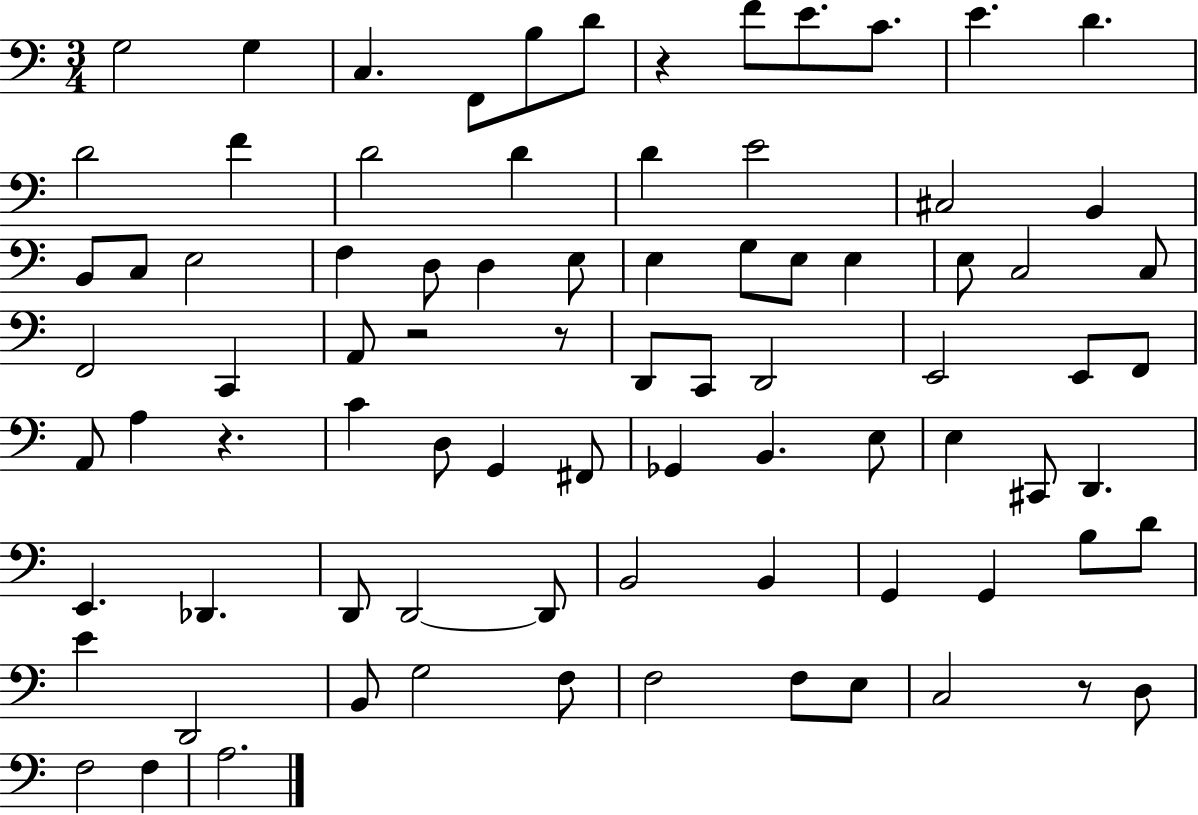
G3/h G3/q C3/q. F2/e B3/e D4/e R/q F4/e E4/e. C4/e. E4/q. D4/q. D4/h F4/q D4/h D4/q D4/q E4/h C#3/h B2/q B2/e C3/e E3/h F3/q D3/e D3/q E3/e E3/q G3/e E3/e E3/q E3/e C3/h C3/e F2/h C2/q A2/e R/h R/e D2/e C2/e D2/h E2/h E2/e F2/e A2/e A3/q R/q. C4/q D3/e G2/q F#2/e Gb2/q B2/q. E3/e E3/q C#2/e D2/q. E2/q. Db2/q. D2/e D2/h D2/e B2/h B2/q G2/q G2/q B3/e D4/e E4/q D2/h B2/e G3/h F3/e F3/h F3/e E3/e C3/h R/e D3/e F3/h F3/q A3/h.